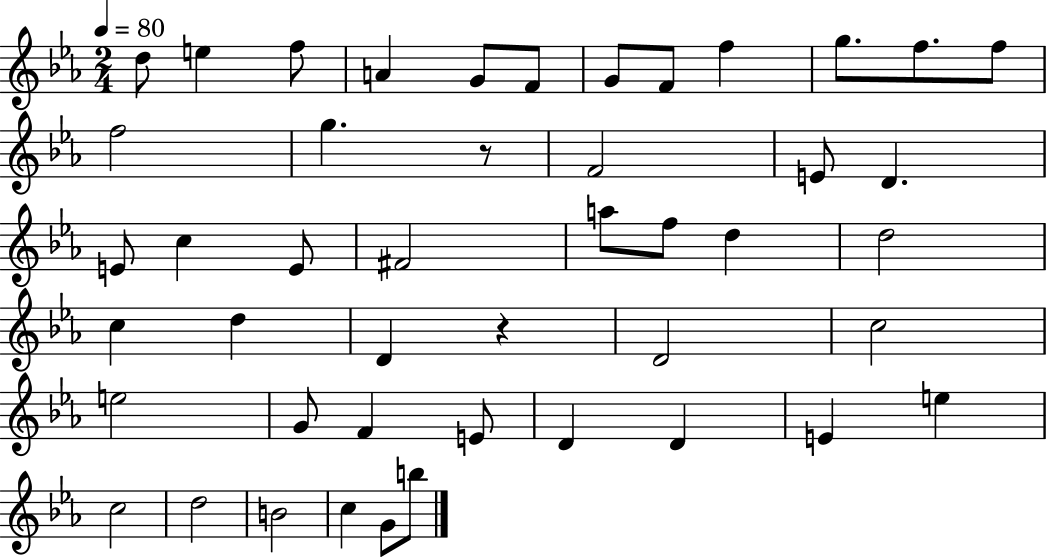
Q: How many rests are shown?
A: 2